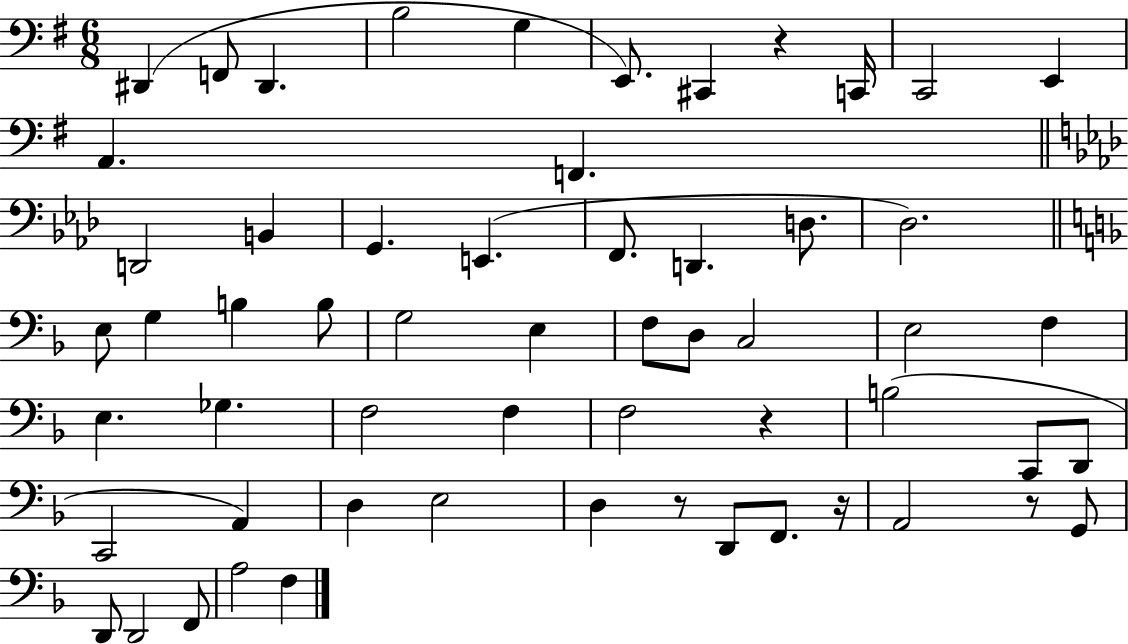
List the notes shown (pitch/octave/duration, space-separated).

D#2/q F2/e D#2/q. B3/h G3/q E2/e. C#2/q R/q C2/s C2/h E2/q A2/q. F2/q. D2/h B2/q G2/q. E2/q. F2/e. D2/q. D3/e. Db3/h. E3/e G3/q B3/q B3/e G3/h E3/q F3/e D3/e C3/h E3/h F3/q E3/q. Gb3/q. F3/h F3/q F3/h R/q B3/h C2/e D2/e C2/h A2/q D3/q E3/h D3/q R/e D2/e F2/e. R/s A2/h R/e G2/e D2/e D2/h F2/e A3/h F3/q